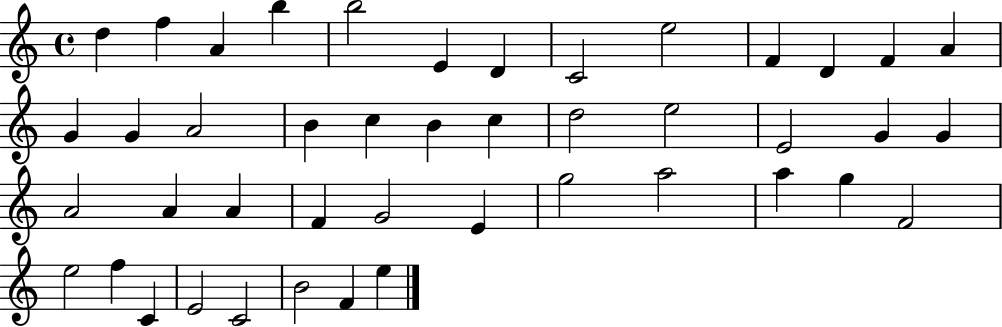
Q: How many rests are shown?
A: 0